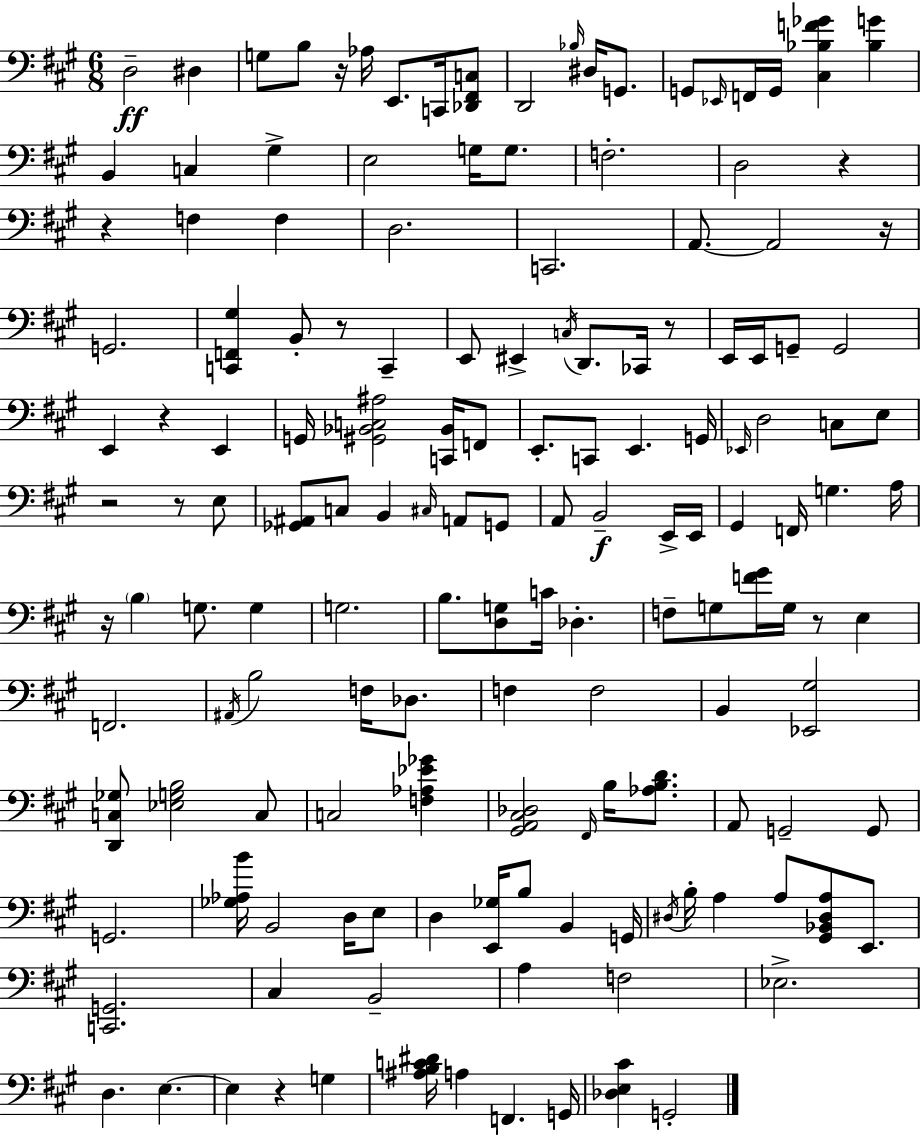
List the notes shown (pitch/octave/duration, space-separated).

D3/h D#3/q G3/e B3/e R/s Ab3/s E2/e. C2/s [Db2,F#2,C3]/e D2/h {Bb3/s} D#3/s G2/e. G2/e {Eb2/s} F2/s G2/s [C#3,Bb3,F4,Gb4]/q [Bb3,G4]/q B2/q C3/q G#3/q E3/h G3/s G3/e. F3/h. D3/h R/q R/q F3/q F3/q D3/h. C2/h. A2/e. A2/h R/s G2/h. [C2,F2,G#3]/q B2/e R/e C2/q E2/e E#2/q {C3/s} D2/e. Cb2/s R/e E2/s E2/s G2/e G2/h E2/q R/q E2/q G2/s [G#2,Bb2,C3,A#3]/h [C2,Bb2]/s F2/e E2/e. C2/e E2/q. G2/s {Eb2/s} D3/h C3/e E3/e R/h R/e E3/e [Gb2,A#2]/e C3/e B2/q {C#3/s} A2/e G2/e A2/e B2/h E2/s E2/s G#2/q F2/s G3/q. A3/s R/s B3/q G3/e. G3/q G3/h. B3/e. [D3,G3]/e C4/s Db3/q. F3/e G3/e [F4,G#4]/s G3/s R/e E3/q F2/h. {A#2/s} B3/h F3/s Db3/e. F3/q F3/h B2/q [Eb2,G#3]/h [D2,C3,Gb3]/e [Eb3,G3,B3]/h C3/e C3/h [F3,Ab3,Eb4,Gb4]/q [G#2,A2,C#3,Db3]/h {F#2/s} B3/s [Ab3,B3,D4]/e. A2/e G2/h G2/e G2/h. [Gb3,Ab3,B4]/s B2/h D3/s E3/e D3/q [E2,Gb3]/s B3/e B2/q G2/s {D#3/s} B3/s A3/q A3/e [G#2,Bb2,D#3,A3]/e E2/e. [C2,G2]/h. C#3/q B2/h A3/q F3/h Eb3/h. D3/q. E3/q. E3/q R/q G3/q [A#3,B3,C4,D#4]/s A3/q F2/q. G2/s [Db3,E3,C#4]/q G2/h